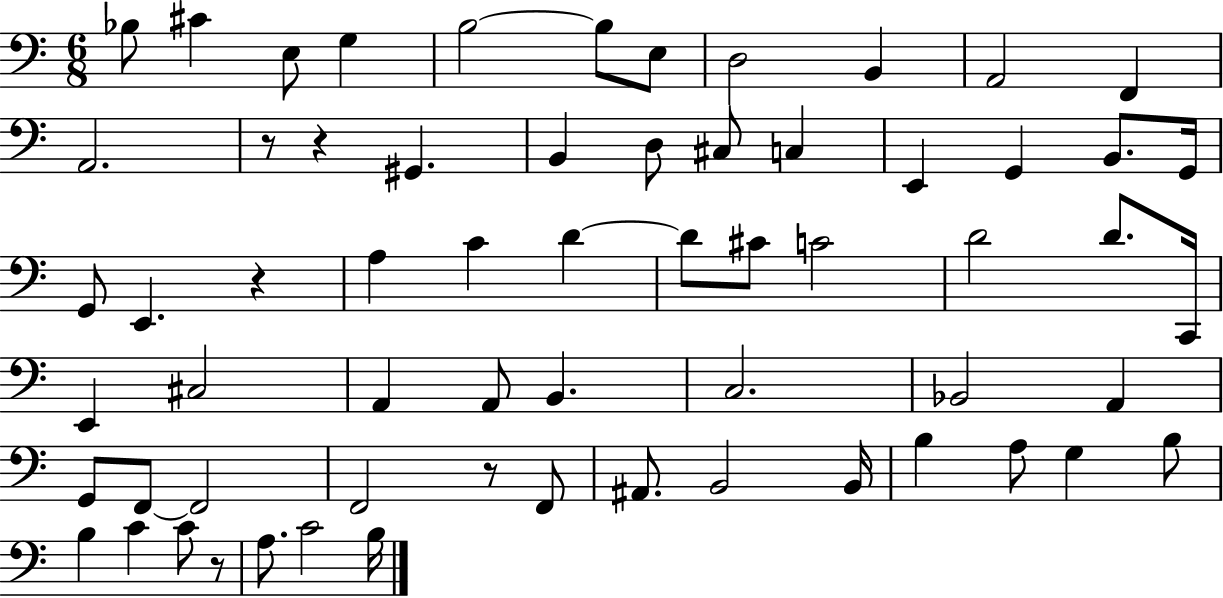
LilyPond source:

{
  \clef bass
  \numericTimeSignature
  \time 6/8
  \key c \major
  bes8 cis'4 e8 g4 | b2~ b8 e8 | d2 b,4 | a,2 f,4 | \break a,2. | r8 r4 gis,4. | b,4 d8 cis8 c4 | e,4 g,4 b,8. g,16 | \break g,8 e,4. r4 | a4 c'4 d'4~ | d'8 cis'8 c'2 | d'2 d'8. c,16 | \break e,4 cis2 | a,4 a,8 b,4. | c2. | bes,2 a,4 | \break g,8 f,8~ f,2 | f,2 r8 f,8 | ais,8. b,2 b,16 | b4 a8 g4 b8 | \break b4 c'4 c'8 r8 | a8. c'2 b16 | \bar "|."
}